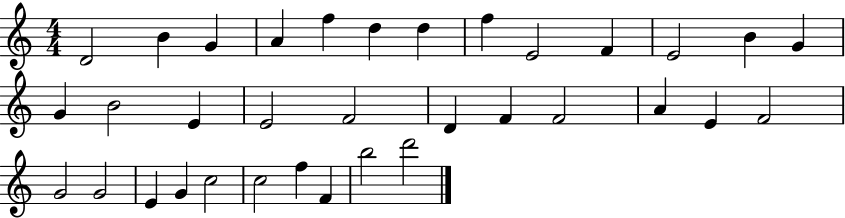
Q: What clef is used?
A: treble